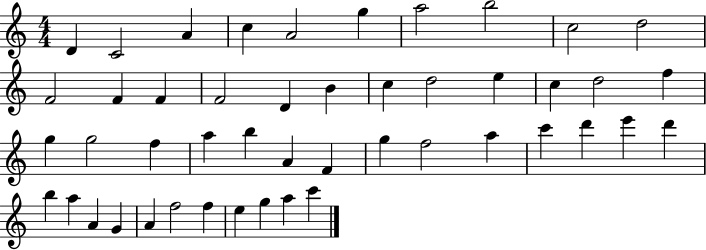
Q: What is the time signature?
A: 4/4